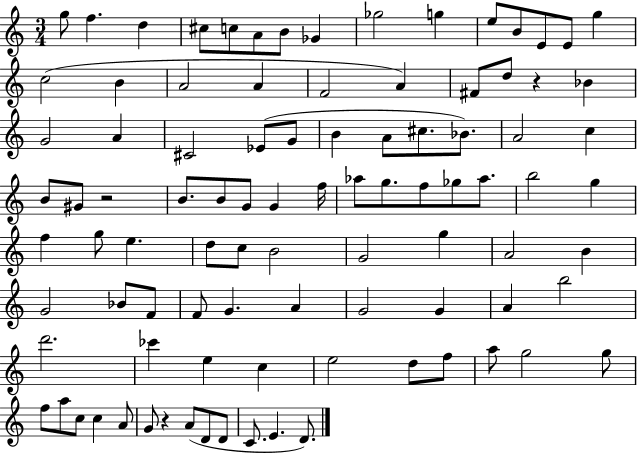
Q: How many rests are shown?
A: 3